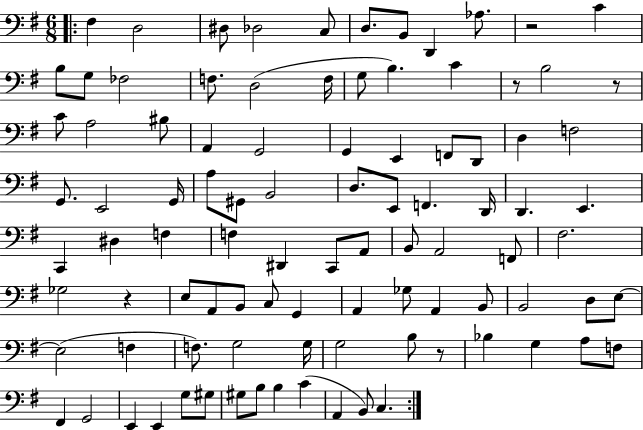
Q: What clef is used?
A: bass